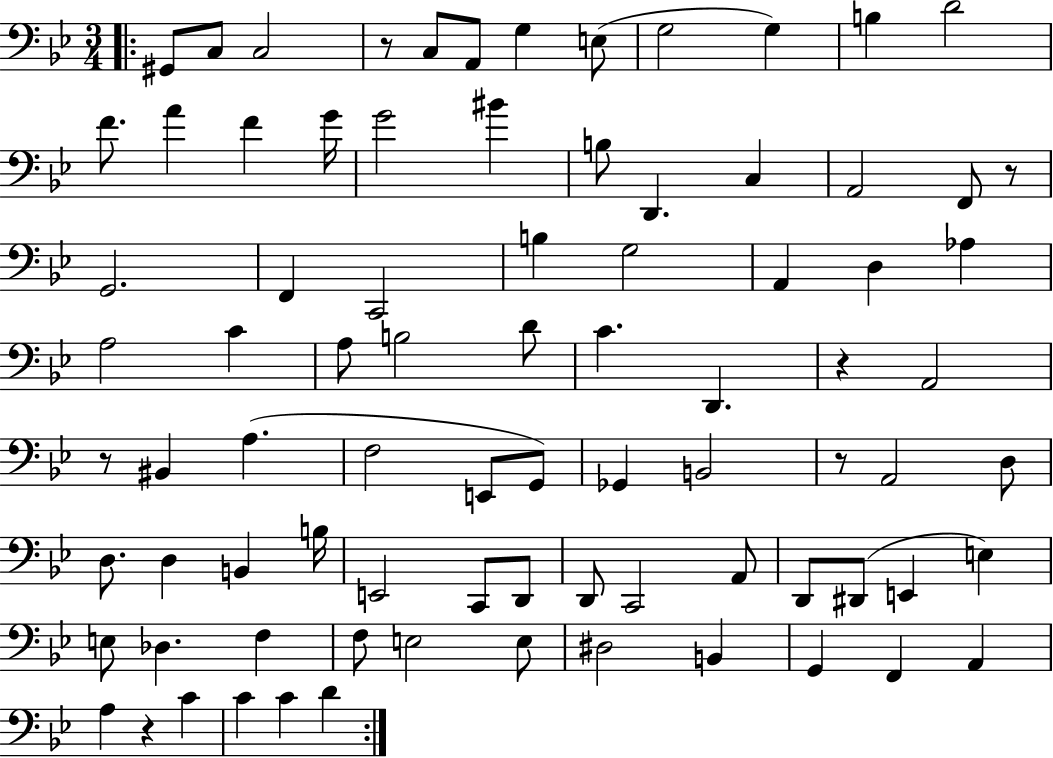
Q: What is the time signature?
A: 3/4